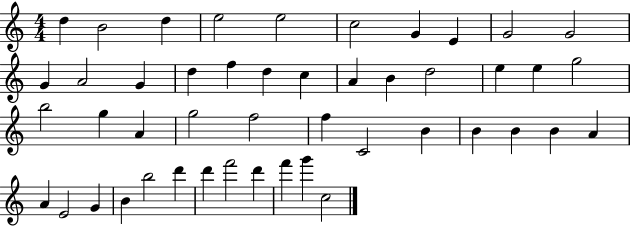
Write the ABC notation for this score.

X:1
T:
M:4/4
L:1/8
K:C
d2 B4 d2 | e4 e4 | c4 G2 E2 | G4 G4 |
G2 A4 G2 | d2 f2 d2 c2 | A2 B2 d4 | e2 e2 g4 |
b4 g2 A2 | g4 f4 | f2 C4 B2 | B2 B2 B2 A2 |
A2 E4 G2 | B2 b4 d'2 | d'2 f'4 d'2 | f'2 g'2 c4 |]